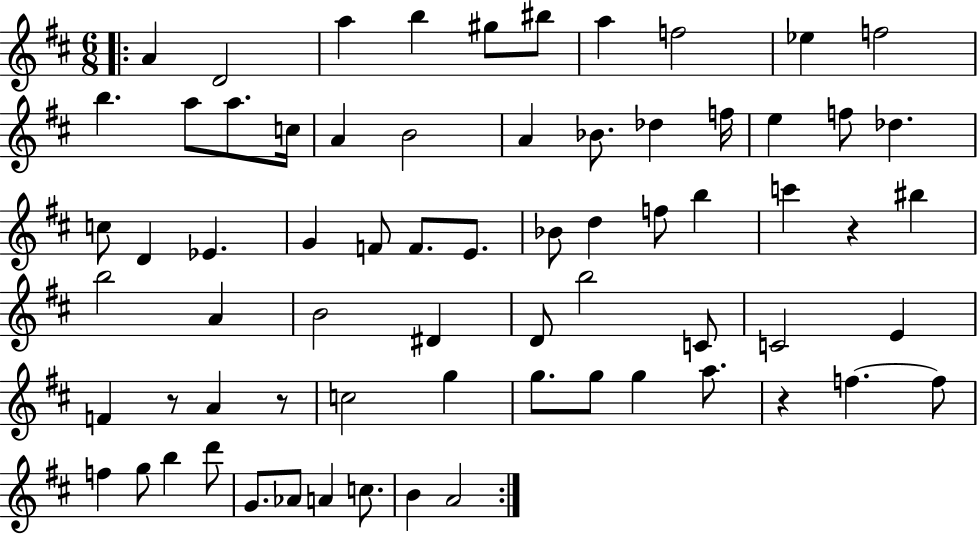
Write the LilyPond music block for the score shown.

{
  \clef treble
  \numericTimeSignature
  \time 6/8
  \key d \major
  \repeat volta 2 { \bar ".|:" a'4 d'2 | a''4 b''4 gis''8 bis''8 | a''4 f''2 | ees''4 f''2 | \break b''4. a''8 a''8. c''16 | a'4 b'2 | a'4 bes'8. des''4 f''16 | e''4 f''8 des''4. | \break c''8 d'4 ees'4. | g'4 f'8 f'8. e'8. | bes'8 d''4 f''8 b''4 | c'''4 r4 bis''4 | \break b''2 a'4 | b'2 dis'4 | d'8 b''2 c'8 | c'2 e'4 | \break f'4 r8 a'4 r8 | c''2 g''4 | g''8. g''8 g''4 a''8. | r4 f''4.~ f''8 | \break f''4 g''8 b''4 d'''8 | g'8. aes'8 a'4 c''8. | b'4 a'2 | }
}